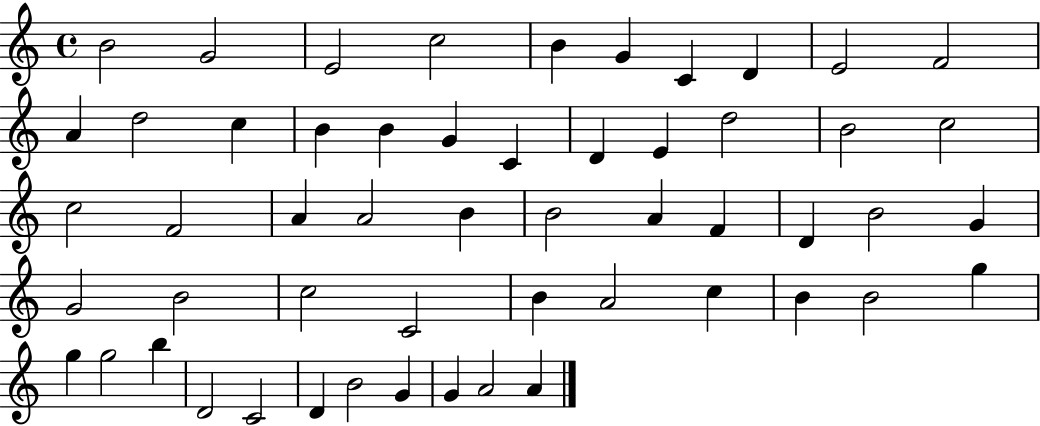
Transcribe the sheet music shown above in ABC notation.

X:1
T:
M:C
L:1/8
K:C
B4 G4 | E4 c4 | B2 G2 C2 D2 | E4 F4 |
A2 d4 c2 | B2 B2 G2 C2 | D2 E2 d4 | B4 c4 |
c4 F4 | A2 A4 B2 | B4 A2 F2 | D2 B4 G2 |
G4 B4 | c4 C4 | B2 A4 c2 | B2 B4 g2 |
g2 g4 b2 | D4 C4 | D2 B4 G2 | G2 A4 A2 |]